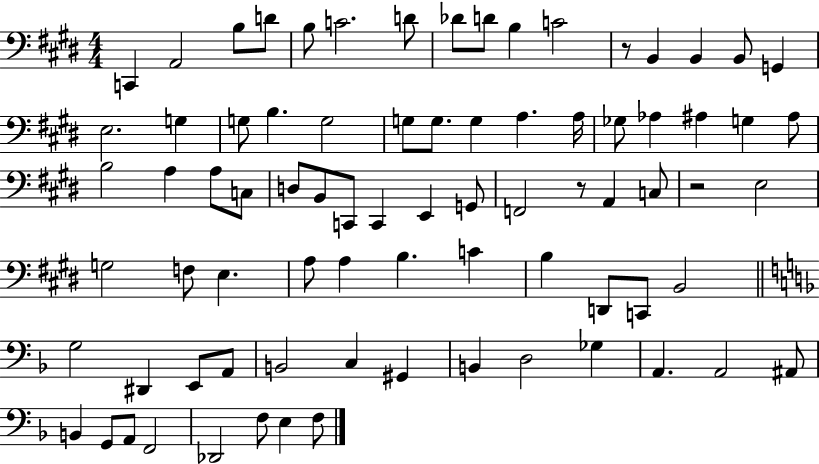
X:1
T:
M:4/4
L:1/8
K:E clef=bass
=C,,2 A,,4 B, =D | B, =C6 =D | _D =D B,2 =C4 | z B,,2 B,,2 B,, =G,,2 |
E,6 =G,2 | =G, B,3 =G,4 | =G, =G,3/2 =G,2 A,3 A,/2 | _G, _A,2 ^A,2 =G,2 ^A, |
B,4 A,2 A, =C, | =D, B,, =C,, =C,,2 E,,2 =G,, | =F,,4 z A,,2 =C, | z4 E,4 |
=G,4 =F, E,3 | A, A,2 B,3 =C2 | B,2 =D,, =C,, B,,4 ||
K:F clef=bass
G,4 ^D,,2 E,, A,, | =B,,4 C,2 ^G,,2 | =B,,2 D,4 _G,2 | A,,3 A,,4 ^A,, |
=B,,2 G,, A,, F,,4 | _D,,4 F, E,2 F, |]